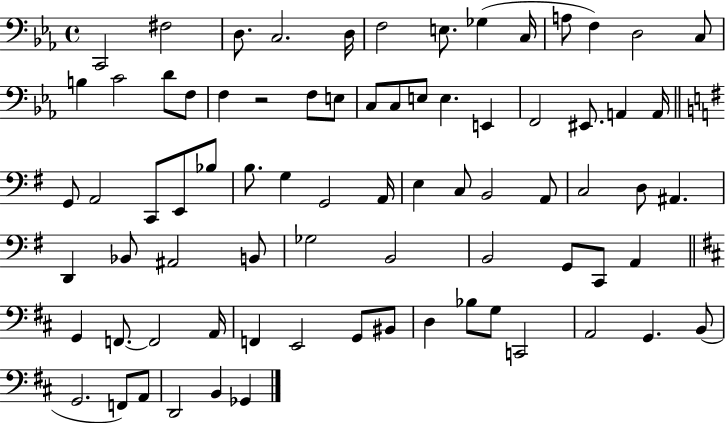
C2/h F#3/h D3/e. C3/h. D3/s F3/h E3/e. Gb3/q C3/s A3/e F3/q D3/h C3/e B3/q C4/h D4/e F3/e F3/q R/h F3/e E3/e C3/e C3/e E3/e E3/q. E2/q F2/h E#2/e. A2/q A2/s G2/e A2/h C2/e E2/e Bb3/e B3/e. G3/q G2/h A2/s E3/q C3/e B2/h A2/e C3/h D3/e A#2/q. D2/q Bb2/e A#2/h B2/e Gb3/h B2/h B2/h G2/e C2/e A2/q G2/q F2/e. F2/h A2/s F2/q E2/h G2/e B#2/e D3/q Bb3/e G3/e C2/h A2/h G2/q. B2/e G2/h. F2/e A2/e D2/h B2/q Gb2/q